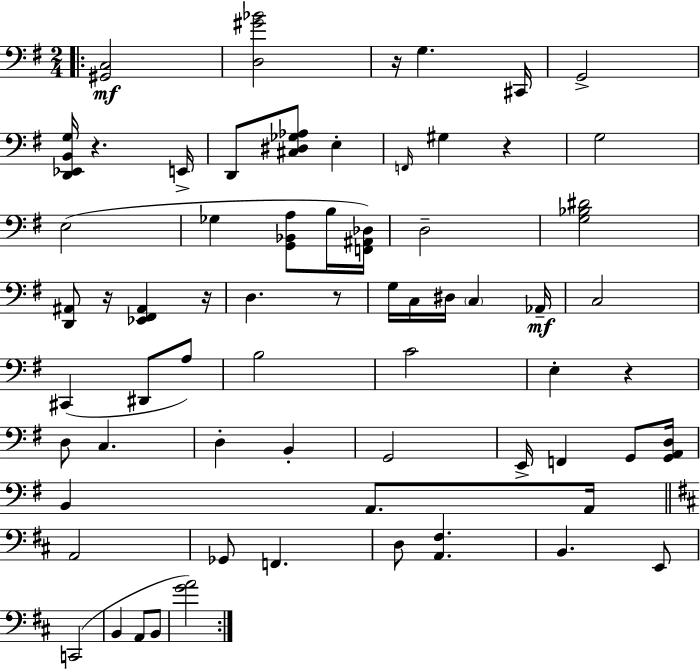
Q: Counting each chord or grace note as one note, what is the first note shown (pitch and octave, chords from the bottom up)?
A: [G#2,C3]